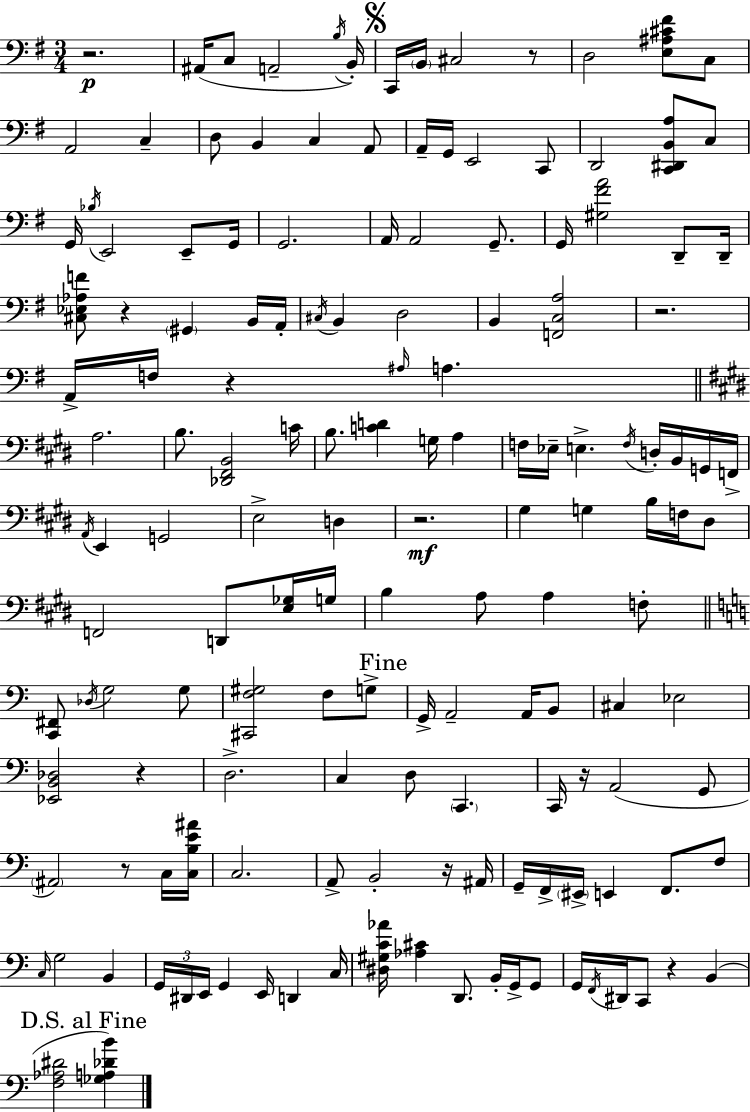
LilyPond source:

{
  \clef bass
  \numericTimeSignature
  \time 3/4
  \key e \minor
  r2.\p | ais,16( c8 a,2-- \acciaccatura { b16 } b,16-.) | \mark \markup { \musicglyph "scripts.segno" } c,16 \parenthesize b,16 cis2 r8 | d2 <e ais cis' fis'>8 c8 | \break a,2 c4-- | d8 b,4 c4 a,8 | a,16-- g,16 e,2 c,8 | d,2 <c, dis, b, a>8 c8 | \break g,16 \acciaccatura { bes16 } e,2 e,8-- g,16 | g,2. | a,16 a,2 g,8.-- | g,16 <gis fis' a'>2 d,8-- d,16-- | \break <cis ees aes f'>8 r4 \parenthesize gis,4 b,16 a,16-. | \acciaccatura { cis16 } b,4 d2 | b,4 <f, c a>2 | r2. | \break a,16-> f16 r4 \grace { ais16 } a4. | \bar "||" \break \key e \major a2. | b8. <des, fis, b,>2 c'16 | b8. <c' d'>4 g16 a4 | f16 ees16-- e4.-> \acciaccatura { f16 } d16-. b,16 g,16 f,16-> | \break \acciaccatura { a,16 } e,4 g,2 | e2-> d4 | r2.\mf | gis4 g4 b16 f16 dis8 | \break f,2 d,8 <e ges>16 g16 | b4 a8 a4 f8-. | \bar "||" \break \key a \minor <c, fis,>8 \acciaccatura { des16 } g2 g8 | <cis, f gis>2 f8 g8-> | \once \override Score.RehearsalMark.break-visibility = #begin-of-line-invisible \once \override Score.RehearsalMark.self-alignment-X = #RIGHT \mark "Fine" g,16-> a,2-- a,16 b,8 | cis4 ees2 | \break <ees, b, des>2 r4 | d2.-> | c4 d8 \parenthesize c,4. | c,16 r16 a,2( g,8 | \break \parenthesize ais,2) r8 c16 <c b e' ais'>16 | c2. | a,8-> b,2-. r16 ais,16 | g,16-- f,16-> \parenthesize eis,16-> e,4 f,8. f8 | \break \grace { c16 } g2 b,4 | \tuplet 3/2 { g,16 dis,16 e,16 } g,4 e,16 d,4 c16 | <dis gis c' aes'>16 <aes cis'>4 d,8. b,16-. g,16-> g,8 | g,16 \acciaccatura { f,16 } dis,16 c,8 r4 b,4( | \break <f aes dis'>2 <ges a des' b'>4) | \once \override Score.RehearsalMark.break-visibility = #begin-of-line-invisible \once \override Score.RehearsalMark.self-alignment-X = #RIGHT \mark "D.S. al Fine" \bar "|."
}